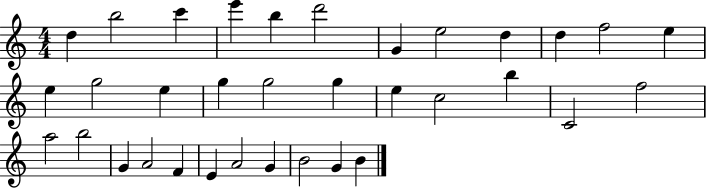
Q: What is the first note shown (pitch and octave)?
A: D5